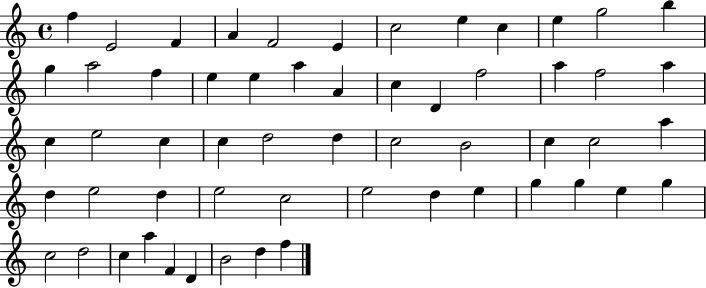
{
  \clef treble
  \time 4/4
  \defaultTimeSignature
  \key c \major
  f''4 e'2 f'4 | a'4 f'2 e'4 | c''2 e''4 c''4 | e''4 g''2 b''4 | \break g''4 a''2 f''4 | e''4 e''4 a''4 a'4 | c''4 d'4 f''2 | a''4 f''2 a''4 | \break c''4 e''2 c''4 | c''4 d''2 d''4 | c''2 b'2 | c''4 c''2 a''4 | \break d''4 e''2 d''4 | e''2 c''2 | e''2 d''4 e''4 | g''4 g''4 e''4 g''4 | \break c''2 d''2 | c''4 a''4 f'4 d'4 | b'2 d''4 f''4 | \bar "|."
}